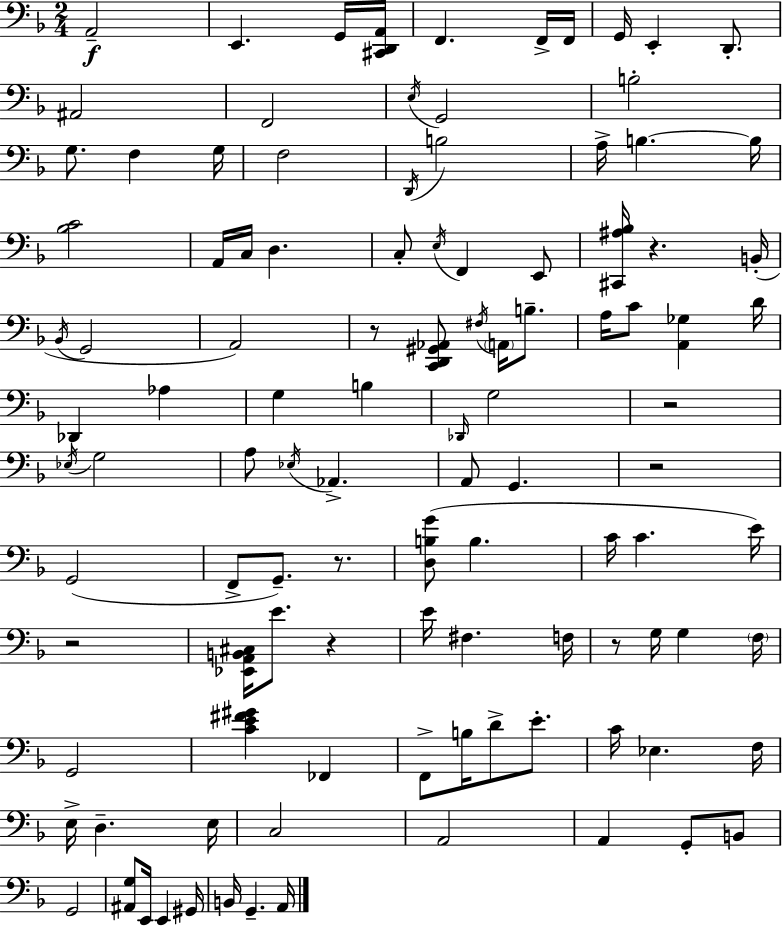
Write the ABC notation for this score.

X:1
T:
M:2/4
L:1/8
K:Dm clef=bass
!f!!tenuto!A,,4 | E,,3 G,,/2 [^C,,D,,A,,]/2 | F,,3 !accent!F,,/2 F,,/2 | G,,/2 .E,,2 .D,,3/2 |
^A,,4 | F,,4 | {/E,/2} G,,4 | .=B,4 |
G,3/2 F,2 G,/2 | F,4 | {/D,,/2} =B,4 | !accent!A,/2 =B,3- =B,/2 |
[B,C]4 | A,,/2 C,/2 D,3 | .C, {/E,/2} F,,2 E,, | [^C,,^A,B,]/2 z3 (.=B,,/2 |
{/B,,/2} G,,4 | A,,4) | z [C,,D,,^G,,_A,,] {/^F,/2} =A,,/2 !tenuto!=B,3/2 | A,/2 C [A,,_G,]2 D/2 |
_D,,2 _A,2 | G,2 =B,2 | {_D,,/2} G,4 | z4 |
{/_E,/2} G,4 | A, {/_E,/2} !accent!_A,,3 | A,, G,,3 | z4 |
(G,,4 | !accent!F,, !tenuto!G,,3/2) z3/2 | ([D,=B,G] =B,3 | C/2 C3 E/2) |
z4 | [_E,,A,,=B,,^C,]/2 =E3/2 z2 | E/2 ^F,3 =F,/2 | z G,/2 G,2 F,/2 |
G,,4 | [CE^F^G]2 _F,,2 | !accent!F,, =B,/2 !accent!D .E3/2 | C/2 _E,3 F,/2 |
!accent!E,/2 !tenuto!D,3 E,/2 | C,4 | A,,4 | A,,2 .G,, =B,, |
G,,4 | [^A,,G,] E,,/2 E,,2 ^G,,/2 | =B,,/2 !tenuto!G,,3 A,,/2 |]